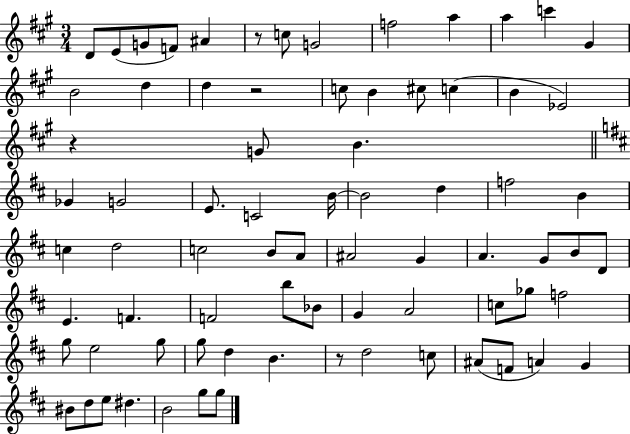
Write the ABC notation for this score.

X:1
T:
M:3/4
L:1/8
K:A
D (E =G =F) ^A2 | z =c =G4 | =f4 a2 | a2 =c'2 G2 |
B4 d2 | d2 z4 | =c B2 ^c (=c2 | B2 _E4) |
z2 =G B3 ||
K:D
_G2 =G4 | E3/2 =C4 B/2- | B4 d2 | =f4 B2 |
=c2 d4 | =c4 B A | ^A4 G2 | A3 G B D |
E3 =F3 | =F4 b _B | G2 A4 | =c _g =f4 |
g e4 g | g d2 B3 | z d4 =c | (^A =F =A2) G2 |
^B d e ^d3 | B4 g g |]